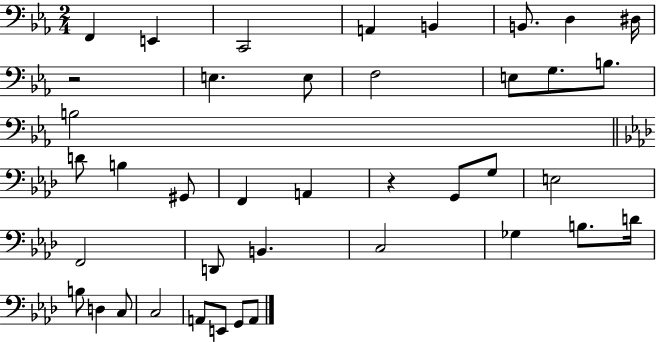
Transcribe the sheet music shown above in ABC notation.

X:1
T:
M:2/4
L:1/8
K:Eb clef=bass
F,,2 =E,,2 | C,,4 | =A,,2 =B,,2 | =B,,3/2 D,2 ^D,/2 |
z4 | =E,3 =E, | F,4 | =E, G,3/2 =B,3/2 |
=B,4 ||
K:Fm clef=bass
=D =B,2 ^G,, | F,,2 =A,,2 | z2 G,, G, | =E,4 |
F,,4 | =D,, =B,,3 | C,4 | _G,2 =B,3/2 =D/2 |
=B, =D,2 C, | C,4 | =A,, =E,, G,, =A,, |]